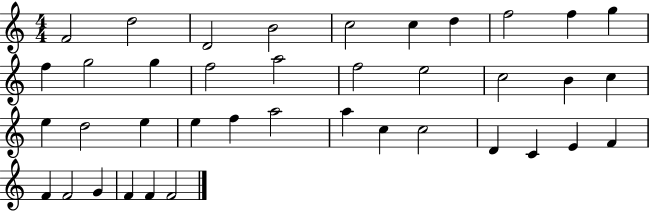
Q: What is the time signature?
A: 4/4